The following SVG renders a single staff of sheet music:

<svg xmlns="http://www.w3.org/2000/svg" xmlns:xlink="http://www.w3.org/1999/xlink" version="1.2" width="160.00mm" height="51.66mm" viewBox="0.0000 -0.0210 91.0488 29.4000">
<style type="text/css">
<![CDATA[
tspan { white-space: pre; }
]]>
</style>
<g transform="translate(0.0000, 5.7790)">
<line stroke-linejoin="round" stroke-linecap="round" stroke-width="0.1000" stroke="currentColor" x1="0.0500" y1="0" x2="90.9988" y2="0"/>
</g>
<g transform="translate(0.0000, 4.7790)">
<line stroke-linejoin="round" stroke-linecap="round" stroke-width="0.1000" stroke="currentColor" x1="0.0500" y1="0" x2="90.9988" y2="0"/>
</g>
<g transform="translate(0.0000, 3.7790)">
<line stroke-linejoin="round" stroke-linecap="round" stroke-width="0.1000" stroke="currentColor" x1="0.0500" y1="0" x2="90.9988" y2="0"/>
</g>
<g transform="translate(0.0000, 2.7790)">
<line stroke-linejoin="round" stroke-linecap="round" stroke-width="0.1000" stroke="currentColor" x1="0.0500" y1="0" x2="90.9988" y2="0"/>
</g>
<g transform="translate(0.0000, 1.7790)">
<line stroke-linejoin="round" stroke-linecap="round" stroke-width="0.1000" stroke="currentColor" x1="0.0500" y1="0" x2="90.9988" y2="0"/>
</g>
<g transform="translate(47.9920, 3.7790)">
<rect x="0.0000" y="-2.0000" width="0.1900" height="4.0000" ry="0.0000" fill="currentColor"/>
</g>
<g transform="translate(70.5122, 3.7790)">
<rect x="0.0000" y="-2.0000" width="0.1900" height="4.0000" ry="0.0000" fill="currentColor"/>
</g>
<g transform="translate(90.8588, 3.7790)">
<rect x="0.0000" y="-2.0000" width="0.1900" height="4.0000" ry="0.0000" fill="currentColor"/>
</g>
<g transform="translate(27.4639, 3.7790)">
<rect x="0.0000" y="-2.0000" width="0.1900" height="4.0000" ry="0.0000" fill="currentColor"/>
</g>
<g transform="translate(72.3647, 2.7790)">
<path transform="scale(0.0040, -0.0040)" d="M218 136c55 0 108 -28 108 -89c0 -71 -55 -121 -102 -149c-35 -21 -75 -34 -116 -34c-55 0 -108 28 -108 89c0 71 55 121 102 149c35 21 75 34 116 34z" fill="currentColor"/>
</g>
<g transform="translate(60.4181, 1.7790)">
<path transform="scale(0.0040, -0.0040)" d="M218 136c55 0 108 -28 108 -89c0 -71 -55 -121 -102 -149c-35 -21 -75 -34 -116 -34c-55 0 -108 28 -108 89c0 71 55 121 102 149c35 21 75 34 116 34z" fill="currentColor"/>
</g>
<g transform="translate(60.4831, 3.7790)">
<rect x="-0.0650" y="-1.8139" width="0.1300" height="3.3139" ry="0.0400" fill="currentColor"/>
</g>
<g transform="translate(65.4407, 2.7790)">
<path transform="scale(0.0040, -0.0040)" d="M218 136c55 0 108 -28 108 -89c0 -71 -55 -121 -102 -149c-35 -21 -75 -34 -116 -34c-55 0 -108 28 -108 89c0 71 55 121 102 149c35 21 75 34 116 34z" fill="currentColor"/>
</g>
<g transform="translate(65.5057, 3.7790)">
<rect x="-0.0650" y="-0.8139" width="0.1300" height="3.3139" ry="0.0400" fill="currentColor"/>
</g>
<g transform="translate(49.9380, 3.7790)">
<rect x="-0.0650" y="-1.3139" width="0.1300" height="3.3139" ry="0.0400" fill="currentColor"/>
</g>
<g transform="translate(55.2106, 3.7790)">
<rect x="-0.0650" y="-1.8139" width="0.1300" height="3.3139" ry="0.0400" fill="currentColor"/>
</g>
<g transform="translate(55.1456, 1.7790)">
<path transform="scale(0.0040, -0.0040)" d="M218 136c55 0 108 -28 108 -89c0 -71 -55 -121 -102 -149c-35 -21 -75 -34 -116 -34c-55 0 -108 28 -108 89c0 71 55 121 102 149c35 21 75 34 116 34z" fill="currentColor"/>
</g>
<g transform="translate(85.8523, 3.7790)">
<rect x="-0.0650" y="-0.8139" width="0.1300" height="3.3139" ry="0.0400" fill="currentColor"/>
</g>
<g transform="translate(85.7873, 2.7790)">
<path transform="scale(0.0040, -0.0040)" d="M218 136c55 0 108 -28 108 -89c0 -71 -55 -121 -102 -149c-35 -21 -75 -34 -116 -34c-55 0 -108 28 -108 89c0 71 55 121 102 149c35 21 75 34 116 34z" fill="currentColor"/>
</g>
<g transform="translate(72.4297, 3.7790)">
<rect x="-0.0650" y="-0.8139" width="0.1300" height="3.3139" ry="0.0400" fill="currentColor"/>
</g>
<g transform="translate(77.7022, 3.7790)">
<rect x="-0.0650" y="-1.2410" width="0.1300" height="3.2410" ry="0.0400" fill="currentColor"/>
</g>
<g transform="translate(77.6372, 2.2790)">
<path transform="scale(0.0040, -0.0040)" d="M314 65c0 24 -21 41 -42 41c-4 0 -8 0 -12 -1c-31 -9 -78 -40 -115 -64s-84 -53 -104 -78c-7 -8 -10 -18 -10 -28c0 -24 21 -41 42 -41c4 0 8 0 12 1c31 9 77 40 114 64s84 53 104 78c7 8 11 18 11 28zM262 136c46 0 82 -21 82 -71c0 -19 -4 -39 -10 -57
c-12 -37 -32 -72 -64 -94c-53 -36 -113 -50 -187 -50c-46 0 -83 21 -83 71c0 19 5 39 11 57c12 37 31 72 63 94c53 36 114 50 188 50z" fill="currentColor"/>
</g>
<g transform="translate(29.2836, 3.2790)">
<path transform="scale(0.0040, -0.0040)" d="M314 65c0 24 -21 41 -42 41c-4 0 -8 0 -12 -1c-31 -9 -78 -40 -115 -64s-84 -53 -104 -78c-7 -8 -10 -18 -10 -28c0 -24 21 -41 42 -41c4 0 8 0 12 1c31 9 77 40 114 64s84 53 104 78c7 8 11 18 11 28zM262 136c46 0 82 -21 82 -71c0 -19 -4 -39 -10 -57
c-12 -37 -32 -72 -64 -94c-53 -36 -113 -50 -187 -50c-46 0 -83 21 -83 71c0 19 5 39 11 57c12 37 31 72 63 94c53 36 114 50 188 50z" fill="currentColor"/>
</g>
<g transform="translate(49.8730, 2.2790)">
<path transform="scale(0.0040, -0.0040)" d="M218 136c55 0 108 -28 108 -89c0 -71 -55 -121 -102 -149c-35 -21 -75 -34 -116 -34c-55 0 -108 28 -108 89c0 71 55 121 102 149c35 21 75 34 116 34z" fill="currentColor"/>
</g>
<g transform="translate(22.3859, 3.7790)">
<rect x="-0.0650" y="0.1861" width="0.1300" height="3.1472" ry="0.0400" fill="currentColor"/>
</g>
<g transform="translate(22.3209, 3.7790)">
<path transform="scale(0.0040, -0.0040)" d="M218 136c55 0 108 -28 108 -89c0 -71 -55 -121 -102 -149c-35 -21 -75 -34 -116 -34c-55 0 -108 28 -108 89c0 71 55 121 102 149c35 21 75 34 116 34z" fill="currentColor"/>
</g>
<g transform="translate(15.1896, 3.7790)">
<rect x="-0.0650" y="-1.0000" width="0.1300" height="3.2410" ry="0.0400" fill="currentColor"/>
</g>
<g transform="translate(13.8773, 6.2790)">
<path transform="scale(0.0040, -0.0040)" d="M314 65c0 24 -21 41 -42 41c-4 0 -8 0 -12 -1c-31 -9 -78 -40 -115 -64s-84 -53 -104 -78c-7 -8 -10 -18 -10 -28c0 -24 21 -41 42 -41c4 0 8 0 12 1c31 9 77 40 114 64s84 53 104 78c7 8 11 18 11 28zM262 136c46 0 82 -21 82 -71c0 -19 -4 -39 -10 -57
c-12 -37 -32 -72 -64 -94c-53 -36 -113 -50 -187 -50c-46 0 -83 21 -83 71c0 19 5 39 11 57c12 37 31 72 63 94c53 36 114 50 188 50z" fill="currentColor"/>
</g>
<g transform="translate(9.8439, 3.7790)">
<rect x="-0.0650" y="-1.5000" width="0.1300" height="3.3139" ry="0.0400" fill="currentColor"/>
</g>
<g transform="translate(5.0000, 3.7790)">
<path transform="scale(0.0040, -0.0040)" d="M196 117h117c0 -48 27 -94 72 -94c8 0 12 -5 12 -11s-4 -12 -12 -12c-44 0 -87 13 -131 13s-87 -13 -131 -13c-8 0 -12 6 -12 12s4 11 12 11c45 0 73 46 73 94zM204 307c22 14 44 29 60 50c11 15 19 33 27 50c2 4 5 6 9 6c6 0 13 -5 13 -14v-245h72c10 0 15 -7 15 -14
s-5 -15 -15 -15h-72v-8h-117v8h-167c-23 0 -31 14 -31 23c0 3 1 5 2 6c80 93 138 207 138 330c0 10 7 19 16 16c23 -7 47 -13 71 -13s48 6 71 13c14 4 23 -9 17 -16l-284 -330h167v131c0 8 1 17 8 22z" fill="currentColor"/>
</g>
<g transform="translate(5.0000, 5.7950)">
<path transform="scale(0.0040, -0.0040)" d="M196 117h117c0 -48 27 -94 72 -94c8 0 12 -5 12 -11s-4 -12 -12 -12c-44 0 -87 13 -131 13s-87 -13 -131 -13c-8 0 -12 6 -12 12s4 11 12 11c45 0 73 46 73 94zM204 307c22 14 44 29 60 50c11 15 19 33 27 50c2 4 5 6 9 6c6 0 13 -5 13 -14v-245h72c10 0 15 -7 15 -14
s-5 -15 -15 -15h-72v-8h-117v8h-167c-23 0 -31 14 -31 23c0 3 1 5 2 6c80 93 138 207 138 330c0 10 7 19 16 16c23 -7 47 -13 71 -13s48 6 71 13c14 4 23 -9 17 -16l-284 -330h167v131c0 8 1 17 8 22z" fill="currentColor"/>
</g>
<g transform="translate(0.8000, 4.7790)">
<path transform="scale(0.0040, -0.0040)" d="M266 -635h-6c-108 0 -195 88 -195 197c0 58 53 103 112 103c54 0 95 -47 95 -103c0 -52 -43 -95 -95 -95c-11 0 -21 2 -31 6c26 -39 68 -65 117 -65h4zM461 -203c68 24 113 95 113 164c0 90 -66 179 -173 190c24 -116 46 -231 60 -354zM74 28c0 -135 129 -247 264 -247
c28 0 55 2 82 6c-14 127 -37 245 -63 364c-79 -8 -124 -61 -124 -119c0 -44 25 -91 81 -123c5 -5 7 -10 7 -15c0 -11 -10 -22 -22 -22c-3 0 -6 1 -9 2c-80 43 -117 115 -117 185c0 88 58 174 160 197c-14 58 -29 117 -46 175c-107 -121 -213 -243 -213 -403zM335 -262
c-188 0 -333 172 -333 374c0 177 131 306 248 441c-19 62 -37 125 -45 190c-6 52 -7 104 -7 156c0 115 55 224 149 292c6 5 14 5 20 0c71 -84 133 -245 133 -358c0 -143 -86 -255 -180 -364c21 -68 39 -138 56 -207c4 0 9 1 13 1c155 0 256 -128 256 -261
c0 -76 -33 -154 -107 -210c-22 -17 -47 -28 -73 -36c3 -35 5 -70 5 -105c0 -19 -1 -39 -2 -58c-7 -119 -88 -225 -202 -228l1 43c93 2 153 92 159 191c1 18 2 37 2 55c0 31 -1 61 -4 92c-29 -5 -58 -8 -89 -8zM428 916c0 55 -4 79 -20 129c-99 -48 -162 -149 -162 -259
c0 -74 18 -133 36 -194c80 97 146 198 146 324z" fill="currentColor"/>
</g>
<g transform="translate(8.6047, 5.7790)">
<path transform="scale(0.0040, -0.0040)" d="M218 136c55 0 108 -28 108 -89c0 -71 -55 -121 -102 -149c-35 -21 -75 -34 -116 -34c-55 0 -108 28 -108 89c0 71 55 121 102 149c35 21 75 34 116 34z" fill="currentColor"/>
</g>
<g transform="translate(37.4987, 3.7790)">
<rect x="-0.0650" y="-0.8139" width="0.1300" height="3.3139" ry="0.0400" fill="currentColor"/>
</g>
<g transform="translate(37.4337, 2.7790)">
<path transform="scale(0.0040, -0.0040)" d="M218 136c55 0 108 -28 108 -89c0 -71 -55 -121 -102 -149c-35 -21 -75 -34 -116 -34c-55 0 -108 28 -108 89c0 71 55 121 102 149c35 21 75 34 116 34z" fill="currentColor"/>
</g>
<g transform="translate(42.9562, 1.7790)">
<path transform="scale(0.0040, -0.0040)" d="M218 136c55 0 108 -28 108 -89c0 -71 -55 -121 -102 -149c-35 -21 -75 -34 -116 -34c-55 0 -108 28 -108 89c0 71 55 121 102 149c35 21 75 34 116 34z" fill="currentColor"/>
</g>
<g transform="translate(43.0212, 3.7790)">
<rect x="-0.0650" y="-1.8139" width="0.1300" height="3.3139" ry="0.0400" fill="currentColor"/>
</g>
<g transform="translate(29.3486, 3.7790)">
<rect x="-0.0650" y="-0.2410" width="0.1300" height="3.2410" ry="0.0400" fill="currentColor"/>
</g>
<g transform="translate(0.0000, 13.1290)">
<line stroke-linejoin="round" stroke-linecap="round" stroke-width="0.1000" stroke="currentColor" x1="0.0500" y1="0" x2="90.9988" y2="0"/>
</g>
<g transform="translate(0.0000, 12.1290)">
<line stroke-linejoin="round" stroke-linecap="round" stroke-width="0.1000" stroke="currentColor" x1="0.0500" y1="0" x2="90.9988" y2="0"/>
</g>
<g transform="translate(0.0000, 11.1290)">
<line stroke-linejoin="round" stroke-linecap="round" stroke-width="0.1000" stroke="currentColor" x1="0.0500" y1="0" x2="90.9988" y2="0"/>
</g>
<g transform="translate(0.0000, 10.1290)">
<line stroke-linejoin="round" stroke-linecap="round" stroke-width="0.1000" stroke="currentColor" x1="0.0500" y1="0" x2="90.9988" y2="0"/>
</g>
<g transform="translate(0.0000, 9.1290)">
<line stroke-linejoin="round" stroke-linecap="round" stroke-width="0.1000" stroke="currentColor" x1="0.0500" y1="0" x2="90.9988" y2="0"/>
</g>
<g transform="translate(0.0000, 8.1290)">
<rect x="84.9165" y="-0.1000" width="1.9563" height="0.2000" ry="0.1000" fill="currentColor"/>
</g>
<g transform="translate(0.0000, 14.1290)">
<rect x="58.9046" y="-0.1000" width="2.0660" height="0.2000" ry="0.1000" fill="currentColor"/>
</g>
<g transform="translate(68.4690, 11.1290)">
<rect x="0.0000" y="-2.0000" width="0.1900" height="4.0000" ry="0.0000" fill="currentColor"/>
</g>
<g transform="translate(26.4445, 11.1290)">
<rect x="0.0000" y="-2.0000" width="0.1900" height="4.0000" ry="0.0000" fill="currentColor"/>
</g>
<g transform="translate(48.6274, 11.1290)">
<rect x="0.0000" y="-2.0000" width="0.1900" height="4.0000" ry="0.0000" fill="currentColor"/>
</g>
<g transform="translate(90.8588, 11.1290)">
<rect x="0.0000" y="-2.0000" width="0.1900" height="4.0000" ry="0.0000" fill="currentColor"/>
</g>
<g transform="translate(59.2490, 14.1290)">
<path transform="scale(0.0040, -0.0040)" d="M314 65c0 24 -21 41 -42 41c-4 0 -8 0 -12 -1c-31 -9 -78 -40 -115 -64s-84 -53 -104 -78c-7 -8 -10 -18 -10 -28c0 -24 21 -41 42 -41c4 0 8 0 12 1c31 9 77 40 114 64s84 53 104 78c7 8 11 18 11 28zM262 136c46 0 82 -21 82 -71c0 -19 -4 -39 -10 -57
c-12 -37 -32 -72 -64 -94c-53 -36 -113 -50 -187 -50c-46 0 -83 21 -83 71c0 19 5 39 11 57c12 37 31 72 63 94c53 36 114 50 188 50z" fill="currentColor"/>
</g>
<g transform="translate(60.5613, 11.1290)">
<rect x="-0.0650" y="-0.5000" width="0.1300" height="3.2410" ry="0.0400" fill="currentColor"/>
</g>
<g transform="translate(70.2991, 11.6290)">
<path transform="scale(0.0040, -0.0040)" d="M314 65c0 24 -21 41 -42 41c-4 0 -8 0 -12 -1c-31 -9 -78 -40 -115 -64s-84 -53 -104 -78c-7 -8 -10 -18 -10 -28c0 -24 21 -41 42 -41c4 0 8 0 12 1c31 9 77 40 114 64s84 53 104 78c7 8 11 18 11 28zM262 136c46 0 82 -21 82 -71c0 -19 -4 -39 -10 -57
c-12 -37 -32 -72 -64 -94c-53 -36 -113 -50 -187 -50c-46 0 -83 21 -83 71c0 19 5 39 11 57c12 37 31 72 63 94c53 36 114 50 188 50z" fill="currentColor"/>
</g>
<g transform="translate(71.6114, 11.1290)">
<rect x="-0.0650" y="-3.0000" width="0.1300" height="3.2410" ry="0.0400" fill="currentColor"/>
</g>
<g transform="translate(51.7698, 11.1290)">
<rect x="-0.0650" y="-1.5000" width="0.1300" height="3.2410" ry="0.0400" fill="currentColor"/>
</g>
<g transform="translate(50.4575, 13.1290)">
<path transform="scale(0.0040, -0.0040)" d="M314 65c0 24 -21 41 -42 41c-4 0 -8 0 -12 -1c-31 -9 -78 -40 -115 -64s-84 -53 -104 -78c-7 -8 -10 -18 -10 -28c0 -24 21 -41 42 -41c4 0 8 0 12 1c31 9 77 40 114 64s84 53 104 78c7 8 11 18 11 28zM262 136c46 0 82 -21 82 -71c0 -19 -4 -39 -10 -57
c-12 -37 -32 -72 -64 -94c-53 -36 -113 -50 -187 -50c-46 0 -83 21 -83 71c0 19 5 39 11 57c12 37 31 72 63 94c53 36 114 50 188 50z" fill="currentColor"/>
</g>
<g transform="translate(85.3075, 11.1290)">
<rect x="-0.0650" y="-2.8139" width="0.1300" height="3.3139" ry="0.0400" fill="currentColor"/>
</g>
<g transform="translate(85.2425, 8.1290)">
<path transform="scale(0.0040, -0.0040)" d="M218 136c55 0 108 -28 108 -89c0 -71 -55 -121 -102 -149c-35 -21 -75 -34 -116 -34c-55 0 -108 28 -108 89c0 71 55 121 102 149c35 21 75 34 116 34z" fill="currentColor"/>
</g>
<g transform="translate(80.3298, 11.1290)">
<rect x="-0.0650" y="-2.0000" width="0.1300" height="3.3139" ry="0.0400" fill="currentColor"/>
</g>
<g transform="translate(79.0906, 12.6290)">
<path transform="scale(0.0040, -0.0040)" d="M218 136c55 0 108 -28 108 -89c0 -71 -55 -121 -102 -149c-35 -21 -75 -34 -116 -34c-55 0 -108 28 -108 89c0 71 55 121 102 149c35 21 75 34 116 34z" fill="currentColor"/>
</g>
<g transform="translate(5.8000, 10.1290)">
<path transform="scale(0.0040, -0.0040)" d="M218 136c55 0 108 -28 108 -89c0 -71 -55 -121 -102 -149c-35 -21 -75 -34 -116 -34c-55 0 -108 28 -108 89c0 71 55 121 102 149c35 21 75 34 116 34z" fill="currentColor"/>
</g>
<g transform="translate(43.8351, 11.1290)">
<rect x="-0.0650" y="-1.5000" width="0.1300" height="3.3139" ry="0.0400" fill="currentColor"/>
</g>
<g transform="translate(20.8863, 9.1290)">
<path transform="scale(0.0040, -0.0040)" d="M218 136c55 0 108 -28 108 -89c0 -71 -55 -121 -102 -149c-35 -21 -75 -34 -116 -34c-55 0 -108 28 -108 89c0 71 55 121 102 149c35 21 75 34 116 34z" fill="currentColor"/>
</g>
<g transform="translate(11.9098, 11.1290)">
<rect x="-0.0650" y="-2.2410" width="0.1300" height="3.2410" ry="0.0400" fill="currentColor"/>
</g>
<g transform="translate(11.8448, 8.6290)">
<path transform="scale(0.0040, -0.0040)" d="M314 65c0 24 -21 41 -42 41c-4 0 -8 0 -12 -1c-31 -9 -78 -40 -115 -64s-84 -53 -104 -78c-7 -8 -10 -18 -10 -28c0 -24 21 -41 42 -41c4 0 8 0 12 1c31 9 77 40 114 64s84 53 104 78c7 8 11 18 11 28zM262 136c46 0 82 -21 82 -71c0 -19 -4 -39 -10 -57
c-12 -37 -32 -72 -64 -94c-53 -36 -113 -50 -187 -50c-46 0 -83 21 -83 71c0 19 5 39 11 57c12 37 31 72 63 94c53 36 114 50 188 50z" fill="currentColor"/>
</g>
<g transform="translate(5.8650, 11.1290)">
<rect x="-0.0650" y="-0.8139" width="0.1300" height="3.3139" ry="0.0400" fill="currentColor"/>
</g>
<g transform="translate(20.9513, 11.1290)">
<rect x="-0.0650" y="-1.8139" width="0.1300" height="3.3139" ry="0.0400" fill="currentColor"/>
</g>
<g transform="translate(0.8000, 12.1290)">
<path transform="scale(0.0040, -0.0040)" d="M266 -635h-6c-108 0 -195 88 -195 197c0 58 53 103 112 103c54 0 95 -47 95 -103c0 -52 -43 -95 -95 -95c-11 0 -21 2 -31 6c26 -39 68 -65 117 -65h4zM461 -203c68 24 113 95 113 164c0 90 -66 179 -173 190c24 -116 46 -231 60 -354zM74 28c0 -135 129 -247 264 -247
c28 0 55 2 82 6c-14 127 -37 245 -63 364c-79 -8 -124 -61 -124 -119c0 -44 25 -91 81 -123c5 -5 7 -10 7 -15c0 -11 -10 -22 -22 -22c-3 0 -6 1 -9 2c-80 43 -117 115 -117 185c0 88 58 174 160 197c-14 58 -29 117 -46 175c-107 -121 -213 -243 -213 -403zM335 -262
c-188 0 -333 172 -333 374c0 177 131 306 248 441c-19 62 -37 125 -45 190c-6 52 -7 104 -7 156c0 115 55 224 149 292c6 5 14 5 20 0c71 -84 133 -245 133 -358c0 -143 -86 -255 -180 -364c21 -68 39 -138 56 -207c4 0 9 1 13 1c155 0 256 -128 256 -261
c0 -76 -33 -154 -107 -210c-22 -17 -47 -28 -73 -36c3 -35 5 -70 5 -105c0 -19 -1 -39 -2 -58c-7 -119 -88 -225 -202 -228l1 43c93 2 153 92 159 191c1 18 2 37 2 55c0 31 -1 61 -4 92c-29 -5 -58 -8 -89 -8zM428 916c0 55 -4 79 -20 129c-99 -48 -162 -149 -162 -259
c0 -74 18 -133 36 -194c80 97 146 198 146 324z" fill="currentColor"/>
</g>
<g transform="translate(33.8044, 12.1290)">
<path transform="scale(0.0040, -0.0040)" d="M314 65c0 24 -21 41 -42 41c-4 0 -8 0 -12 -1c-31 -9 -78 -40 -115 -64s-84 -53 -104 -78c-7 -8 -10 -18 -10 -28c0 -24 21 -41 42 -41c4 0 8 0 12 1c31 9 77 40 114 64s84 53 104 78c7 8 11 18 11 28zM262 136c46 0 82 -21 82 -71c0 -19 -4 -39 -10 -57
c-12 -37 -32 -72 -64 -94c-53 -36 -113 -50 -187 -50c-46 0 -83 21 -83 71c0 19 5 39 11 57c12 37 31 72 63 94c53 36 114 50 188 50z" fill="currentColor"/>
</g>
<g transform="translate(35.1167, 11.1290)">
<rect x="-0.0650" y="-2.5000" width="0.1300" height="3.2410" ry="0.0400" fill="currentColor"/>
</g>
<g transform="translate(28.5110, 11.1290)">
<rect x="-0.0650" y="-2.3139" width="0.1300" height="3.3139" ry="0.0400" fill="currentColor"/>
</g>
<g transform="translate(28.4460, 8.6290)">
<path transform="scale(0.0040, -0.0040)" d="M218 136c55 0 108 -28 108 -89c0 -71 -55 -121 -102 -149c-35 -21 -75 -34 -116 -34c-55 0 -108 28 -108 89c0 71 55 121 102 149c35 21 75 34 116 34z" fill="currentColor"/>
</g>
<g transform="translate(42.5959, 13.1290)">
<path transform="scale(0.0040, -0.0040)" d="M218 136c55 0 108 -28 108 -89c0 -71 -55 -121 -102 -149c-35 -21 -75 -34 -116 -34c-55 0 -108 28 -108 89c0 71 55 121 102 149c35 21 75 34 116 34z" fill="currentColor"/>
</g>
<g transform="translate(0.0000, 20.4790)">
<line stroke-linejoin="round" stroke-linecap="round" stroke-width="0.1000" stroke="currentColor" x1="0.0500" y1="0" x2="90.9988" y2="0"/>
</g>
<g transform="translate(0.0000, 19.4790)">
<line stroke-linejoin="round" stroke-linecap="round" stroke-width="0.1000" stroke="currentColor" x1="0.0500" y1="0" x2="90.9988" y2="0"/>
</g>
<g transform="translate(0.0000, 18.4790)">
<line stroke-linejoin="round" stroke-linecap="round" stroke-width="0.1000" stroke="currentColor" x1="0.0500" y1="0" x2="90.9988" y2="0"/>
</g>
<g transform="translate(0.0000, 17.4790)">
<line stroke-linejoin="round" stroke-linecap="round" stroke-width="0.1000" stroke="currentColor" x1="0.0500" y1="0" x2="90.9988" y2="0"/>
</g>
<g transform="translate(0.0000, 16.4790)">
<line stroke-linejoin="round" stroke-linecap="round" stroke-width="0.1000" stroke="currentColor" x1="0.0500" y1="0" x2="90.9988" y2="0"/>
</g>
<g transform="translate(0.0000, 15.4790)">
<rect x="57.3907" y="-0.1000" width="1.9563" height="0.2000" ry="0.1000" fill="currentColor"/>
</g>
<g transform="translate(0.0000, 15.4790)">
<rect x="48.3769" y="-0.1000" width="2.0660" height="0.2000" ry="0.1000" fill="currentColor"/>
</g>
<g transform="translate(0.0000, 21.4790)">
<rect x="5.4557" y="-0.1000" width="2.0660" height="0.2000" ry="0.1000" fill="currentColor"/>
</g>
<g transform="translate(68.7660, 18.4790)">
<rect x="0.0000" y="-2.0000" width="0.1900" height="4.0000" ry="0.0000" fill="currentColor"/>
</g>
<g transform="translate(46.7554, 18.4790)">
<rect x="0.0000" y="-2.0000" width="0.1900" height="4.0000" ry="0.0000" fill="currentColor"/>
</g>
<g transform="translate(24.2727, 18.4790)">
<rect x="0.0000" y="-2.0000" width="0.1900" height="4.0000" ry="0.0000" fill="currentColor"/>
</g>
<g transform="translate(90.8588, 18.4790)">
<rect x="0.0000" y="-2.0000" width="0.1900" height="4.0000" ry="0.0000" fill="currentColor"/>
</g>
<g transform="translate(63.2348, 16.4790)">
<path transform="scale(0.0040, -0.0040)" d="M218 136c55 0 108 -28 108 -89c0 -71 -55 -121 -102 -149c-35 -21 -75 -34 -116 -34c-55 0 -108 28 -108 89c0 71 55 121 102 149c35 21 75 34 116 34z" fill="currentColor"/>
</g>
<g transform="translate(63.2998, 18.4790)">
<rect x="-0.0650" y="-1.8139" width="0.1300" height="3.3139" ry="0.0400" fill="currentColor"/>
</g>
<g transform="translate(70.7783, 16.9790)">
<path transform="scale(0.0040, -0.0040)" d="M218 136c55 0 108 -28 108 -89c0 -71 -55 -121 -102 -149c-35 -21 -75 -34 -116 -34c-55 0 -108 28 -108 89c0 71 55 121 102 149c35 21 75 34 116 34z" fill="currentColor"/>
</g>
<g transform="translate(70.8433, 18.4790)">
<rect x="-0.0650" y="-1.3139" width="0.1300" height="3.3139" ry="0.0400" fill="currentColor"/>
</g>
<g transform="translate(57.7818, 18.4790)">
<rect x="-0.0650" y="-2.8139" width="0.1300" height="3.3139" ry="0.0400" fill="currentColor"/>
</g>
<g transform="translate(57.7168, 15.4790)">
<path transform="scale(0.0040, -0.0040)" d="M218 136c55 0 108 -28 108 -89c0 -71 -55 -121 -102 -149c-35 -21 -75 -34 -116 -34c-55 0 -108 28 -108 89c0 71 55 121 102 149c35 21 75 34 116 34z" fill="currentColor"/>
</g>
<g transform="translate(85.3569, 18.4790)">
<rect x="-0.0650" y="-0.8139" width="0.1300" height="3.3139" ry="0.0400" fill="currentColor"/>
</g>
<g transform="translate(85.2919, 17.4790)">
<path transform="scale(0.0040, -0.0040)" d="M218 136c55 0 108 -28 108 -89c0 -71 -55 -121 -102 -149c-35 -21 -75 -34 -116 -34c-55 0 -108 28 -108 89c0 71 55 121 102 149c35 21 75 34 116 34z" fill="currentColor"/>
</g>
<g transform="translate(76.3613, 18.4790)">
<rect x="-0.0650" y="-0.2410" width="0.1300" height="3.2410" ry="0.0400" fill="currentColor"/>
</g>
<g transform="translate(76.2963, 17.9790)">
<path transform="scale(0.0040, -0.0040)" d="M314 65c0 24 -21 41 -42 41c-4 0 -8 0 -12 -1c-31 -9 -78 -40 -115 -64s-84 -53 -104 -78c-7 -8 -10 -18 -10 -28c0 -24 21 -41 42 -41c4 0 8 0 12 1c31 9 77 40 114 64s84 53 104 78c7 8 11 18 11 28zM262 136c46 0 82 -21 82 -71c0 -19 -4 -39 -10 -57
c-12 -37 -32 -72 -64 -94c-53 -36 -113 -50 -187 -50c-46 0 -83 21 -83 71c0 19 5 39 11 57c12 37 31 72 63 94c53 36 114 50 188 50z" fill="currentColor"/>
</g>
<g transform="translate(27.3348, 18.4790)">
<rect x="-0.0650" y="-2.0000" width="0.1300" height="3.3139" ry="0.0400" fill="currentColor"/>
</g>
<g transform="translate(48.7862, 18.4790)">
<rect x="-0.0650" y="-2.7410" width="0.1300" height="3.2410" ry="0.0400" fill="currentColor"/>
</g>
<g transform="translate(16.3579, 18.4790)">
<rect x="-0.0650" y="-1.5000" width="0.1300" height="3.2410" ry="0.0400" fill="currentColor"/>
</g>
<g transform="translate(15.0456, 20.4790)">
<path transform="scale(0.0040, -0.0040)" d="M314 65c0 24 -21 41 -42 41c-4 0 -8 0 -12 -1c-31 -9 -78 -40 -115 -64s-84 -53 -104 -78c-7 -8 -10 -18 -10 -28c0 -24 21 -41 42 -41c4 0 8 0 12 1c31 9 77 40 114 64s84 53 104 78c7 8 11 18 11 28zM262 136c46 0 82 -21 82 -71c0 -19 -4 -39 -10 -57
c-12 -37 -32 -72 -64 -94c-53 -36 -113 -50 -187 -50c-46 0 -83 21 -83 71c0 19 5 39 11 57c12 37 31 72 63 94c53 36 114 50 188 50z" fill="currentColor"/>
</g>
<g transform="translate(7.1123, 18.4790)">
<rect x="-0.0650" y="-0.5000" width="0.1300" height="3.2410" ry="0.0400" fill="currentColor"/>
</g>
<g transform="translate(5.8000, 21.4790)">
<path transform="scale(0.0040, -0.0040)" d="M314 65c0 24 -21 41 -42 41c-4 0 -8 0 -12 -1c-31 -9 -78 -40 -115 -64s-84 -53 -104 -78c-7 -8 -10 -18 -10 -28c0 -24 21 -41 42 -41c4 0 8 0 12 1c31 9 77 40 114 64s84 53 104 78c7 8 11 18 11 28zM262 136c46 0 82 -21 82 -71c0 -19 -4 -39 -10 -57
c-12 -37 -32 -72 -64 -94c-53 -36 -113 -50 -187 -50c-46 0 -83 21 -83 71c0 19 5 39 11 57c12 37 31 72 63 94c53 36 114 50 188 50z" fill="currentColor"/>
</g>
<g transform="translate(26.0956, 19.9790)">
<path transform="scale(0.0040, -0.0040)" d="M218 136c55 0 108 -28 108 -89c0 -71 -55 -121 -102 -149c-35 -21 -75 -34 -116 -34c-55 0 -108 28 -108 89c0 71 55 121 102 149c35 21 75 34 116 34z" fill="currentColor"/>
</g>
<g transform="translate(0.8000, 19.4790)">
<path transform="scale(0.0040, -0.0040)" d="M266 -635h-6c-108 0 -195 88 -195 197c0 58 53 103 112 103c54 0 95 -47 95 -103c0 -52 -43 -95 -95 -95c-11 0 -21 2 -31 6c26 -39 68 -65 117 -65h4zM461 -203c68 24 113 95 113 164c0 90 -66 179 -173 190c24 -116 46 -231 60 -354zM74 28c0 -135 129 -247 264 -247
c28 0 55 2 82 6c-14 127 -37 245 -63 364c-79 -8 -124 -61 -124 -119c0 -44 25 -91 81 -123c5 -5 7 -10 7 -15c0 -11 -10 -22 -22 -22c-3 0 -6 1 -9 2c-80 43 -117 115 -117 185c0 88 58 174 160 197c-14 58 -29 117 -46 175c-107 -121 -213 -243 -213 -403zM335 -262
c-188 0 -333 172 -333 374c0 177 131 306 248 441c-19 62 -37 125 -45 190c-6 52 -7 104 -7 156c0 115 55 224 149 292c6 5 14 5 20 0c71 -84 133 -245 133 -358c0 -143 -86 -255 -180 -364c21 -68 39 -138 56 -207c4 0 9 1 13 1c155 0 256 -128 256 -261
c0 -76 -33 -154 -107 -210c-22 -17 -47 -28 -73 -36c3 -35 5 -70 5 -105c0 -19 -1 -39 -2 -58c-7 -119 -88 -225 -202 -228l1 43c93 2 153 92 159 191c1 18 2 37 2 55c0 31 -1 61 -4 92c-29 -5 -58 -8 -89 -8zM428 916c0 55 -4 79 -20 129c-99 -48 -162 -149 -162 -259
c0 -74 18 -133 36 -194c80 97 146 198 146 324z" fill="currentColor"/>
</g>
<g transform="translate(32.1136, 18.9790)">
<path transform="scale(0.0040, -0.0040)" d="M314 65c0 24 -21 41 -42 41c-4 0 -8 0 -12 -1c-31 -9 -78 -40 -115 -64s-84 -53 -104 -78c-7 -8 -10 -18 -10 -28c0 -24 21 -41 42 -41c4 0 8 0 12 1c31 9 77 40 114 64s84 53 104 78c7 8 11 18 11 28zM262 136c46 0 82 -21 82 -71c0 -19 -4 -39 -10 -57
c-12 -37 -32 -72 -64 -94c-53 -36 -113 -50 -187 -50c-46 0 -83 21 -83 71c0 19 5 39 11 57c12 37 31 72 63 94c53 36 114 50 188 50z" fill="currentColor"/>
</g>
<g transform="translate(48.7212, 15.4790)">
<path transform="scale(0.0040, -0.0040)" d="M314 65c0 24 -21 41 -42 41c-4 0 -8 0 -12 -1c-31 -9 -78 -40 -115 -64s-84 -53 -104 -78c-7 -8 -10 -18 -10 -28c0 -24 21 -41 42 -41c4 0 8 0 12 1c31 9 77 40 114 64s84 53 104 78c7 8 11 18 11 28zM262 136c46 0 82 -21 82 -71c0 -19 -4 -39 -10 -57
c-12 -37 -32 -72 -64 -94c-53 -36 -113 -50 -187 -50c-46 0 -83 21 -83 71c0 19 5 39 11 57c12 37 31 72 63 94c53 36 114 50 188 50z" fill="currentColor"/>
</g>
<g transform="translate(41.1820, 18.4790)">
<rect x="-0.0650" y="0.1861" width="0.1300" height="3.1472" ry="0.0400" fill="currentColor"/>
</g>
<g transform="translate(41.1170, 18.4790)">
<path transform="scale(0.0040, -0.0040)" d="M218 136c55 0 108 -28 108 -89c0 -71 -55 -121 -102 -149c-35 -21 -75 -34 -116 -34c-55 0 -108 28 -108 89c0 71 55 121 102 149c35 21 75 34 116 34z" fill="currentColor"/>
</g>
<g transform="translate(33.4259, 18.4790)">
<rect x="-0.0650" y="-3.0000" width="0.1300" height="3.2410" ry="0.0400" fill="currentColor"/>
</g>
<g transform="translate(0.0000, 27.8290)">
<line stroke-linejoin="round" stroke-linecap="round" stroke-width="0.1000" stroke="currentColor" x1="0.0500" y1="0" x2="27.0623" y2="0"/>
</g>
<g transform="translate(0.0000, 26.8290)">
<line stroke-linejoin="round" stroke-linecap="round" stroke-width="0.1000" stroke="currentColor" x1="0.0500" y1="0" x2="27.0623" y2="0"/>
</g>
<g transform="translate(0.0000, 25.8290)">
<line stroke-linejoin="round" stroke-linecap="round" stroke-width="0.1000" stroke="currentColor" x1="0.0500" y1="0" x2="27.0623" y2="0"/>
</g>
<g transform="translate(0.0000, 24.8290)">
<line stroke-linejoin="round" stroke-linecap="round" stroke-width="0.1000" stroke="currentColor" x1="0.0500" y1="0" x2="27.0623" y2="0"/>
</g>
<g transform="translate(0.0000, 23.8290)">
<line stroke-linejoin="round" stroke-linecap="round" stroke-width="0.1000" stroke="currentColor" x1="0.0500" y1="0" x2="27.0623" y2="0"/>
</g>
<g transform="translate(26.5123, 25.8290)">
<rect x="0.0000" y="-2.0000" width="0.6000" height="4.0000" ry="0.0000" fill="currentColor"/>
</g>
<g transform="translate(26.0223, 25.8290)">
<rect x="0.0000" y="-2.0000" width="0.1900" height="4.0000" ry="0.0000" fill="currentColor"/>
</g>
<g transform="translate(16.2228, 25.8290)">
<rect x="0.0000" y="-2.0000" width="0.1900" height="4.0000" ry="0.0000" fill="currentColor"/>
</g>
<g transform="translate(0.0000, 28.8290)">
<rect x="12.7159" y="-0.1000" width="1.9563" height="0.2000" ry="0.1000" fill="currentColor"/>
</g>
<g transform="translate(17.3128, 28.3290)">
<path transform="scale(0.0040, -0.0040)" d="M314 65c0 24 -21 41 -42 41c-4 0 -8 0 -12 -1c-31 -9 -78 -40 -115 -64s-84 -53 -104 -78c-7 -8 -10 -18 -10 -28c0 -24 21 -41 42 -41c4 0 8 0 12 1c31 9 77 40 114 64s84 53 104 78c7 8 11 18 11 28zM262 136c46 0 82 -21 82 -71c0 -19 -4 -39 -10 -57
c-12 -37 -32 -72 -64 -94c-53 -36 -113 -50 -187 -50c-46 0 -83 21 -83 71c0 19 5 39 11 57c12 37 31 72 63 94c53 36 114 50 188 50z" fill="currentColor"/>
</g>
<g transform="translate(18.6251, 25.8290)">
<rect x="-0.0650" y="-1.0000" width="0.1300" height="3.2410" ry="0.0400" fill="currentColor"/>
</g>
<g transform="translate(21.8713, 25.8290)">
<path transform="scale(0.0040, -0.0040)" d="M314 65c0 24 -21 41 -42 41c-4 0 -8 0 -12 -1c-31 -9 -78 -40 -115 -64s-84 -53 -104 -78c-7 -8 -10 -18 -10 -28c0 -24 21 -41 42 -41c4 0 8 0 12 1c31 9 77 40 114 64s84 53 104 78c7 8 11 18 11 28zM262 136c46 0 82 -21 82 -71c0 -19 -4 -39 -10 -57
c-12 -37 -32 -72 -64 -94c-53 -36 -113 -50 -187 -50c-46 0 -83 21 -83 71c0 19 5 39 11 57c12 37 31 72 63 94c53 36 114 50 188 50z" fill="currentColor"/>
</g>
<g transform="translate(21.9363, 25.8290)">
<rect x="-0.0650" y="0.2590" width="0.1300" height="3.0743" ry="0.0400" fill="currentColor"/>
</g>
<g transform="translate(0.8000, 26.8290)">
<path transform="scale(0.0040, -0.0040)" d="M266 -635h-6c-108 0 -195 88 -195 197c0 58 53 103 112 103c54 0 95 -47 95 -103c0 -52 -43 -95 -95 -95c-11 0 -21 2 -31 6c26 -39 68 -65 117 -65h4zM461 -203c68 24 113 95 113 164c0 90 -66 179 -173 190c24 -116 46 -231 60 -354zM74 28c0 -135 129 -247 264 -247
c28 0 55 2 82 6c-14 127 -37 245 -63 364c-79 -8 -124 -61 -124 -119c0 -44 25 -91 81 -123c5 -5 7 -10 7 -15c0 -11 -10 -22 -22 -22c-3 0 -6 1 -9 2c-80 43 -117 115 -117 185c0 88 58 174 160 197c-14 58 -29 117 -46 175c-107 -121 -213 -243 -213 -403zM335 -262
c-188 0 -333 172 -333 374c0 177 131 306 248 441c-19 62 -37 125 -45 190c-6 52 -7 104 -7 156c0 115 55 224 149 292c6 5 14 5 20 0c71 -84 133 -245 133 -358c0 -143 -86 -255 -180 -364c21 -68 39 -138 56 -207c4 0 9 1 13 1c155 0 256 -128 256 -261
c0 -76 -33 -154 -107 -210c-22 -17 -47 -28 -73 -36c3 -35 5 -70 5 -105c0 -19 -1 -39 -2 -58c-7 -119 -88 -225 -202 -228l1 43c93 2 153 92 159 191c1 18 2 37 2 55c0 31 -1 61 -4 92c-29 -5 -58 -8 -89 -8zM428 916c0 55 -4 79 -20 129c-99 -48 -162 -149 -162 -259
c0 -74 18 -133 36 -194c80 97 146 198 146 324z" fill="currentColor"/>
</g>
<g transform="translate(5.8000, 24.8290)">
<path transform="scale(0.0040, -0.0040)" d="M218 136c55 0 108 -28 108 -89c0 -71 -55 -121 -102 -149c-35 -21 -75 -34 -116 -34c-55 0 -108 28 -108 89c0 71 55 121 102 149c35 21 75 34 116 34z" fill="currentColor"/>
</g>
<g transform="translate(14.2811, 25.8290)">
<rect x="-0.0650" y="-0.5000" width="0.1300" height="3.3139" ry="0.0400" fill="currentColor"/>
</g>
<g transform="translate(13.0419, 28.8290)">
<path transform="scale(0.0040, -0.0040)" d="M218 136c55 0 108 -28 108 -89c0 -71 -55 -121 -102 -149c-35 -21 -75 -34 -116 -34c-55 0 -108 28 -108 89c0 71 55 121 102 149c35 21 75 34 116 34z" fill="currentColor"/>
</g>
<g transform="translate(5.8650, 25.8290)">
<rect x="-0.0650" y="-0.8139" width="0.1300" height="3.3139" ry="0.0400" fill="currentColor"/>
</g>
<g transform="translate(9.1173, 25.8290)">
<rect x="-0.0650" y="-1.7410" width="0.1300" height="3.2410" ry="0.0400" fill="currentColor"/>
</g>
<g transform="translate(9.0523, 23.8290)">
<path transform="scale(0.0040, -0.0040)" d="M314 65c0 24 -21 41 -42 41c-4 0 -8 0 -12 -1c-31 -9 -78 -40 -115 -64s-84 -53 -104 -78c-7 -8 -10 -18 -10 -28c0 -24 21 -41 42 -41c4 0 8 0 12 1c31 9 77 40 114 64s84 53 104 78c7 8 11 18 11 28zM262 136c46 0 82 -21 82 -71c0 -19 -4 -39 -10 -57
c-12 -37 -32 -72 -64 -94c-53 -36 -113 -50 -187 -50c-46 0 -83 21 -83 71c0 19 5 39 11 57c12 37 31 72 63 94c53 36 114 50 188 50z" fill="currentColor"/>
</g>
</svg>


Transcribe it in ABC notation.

X:1
T:
M:4/4
L:1/8
K:C
E2 D4 B2 | c4 d2 f2 | e2 f2 f2 d2 | d2 e4 d2 |
d2 g4 f2 | g2 G4 E2 | E4 C4 | A4 F2 a2 |
C4 E4 | F2 A4 B2 | a4 a2 f2 | e2 c4 d2 |
d2 f4 C2 | D4 B4 |]